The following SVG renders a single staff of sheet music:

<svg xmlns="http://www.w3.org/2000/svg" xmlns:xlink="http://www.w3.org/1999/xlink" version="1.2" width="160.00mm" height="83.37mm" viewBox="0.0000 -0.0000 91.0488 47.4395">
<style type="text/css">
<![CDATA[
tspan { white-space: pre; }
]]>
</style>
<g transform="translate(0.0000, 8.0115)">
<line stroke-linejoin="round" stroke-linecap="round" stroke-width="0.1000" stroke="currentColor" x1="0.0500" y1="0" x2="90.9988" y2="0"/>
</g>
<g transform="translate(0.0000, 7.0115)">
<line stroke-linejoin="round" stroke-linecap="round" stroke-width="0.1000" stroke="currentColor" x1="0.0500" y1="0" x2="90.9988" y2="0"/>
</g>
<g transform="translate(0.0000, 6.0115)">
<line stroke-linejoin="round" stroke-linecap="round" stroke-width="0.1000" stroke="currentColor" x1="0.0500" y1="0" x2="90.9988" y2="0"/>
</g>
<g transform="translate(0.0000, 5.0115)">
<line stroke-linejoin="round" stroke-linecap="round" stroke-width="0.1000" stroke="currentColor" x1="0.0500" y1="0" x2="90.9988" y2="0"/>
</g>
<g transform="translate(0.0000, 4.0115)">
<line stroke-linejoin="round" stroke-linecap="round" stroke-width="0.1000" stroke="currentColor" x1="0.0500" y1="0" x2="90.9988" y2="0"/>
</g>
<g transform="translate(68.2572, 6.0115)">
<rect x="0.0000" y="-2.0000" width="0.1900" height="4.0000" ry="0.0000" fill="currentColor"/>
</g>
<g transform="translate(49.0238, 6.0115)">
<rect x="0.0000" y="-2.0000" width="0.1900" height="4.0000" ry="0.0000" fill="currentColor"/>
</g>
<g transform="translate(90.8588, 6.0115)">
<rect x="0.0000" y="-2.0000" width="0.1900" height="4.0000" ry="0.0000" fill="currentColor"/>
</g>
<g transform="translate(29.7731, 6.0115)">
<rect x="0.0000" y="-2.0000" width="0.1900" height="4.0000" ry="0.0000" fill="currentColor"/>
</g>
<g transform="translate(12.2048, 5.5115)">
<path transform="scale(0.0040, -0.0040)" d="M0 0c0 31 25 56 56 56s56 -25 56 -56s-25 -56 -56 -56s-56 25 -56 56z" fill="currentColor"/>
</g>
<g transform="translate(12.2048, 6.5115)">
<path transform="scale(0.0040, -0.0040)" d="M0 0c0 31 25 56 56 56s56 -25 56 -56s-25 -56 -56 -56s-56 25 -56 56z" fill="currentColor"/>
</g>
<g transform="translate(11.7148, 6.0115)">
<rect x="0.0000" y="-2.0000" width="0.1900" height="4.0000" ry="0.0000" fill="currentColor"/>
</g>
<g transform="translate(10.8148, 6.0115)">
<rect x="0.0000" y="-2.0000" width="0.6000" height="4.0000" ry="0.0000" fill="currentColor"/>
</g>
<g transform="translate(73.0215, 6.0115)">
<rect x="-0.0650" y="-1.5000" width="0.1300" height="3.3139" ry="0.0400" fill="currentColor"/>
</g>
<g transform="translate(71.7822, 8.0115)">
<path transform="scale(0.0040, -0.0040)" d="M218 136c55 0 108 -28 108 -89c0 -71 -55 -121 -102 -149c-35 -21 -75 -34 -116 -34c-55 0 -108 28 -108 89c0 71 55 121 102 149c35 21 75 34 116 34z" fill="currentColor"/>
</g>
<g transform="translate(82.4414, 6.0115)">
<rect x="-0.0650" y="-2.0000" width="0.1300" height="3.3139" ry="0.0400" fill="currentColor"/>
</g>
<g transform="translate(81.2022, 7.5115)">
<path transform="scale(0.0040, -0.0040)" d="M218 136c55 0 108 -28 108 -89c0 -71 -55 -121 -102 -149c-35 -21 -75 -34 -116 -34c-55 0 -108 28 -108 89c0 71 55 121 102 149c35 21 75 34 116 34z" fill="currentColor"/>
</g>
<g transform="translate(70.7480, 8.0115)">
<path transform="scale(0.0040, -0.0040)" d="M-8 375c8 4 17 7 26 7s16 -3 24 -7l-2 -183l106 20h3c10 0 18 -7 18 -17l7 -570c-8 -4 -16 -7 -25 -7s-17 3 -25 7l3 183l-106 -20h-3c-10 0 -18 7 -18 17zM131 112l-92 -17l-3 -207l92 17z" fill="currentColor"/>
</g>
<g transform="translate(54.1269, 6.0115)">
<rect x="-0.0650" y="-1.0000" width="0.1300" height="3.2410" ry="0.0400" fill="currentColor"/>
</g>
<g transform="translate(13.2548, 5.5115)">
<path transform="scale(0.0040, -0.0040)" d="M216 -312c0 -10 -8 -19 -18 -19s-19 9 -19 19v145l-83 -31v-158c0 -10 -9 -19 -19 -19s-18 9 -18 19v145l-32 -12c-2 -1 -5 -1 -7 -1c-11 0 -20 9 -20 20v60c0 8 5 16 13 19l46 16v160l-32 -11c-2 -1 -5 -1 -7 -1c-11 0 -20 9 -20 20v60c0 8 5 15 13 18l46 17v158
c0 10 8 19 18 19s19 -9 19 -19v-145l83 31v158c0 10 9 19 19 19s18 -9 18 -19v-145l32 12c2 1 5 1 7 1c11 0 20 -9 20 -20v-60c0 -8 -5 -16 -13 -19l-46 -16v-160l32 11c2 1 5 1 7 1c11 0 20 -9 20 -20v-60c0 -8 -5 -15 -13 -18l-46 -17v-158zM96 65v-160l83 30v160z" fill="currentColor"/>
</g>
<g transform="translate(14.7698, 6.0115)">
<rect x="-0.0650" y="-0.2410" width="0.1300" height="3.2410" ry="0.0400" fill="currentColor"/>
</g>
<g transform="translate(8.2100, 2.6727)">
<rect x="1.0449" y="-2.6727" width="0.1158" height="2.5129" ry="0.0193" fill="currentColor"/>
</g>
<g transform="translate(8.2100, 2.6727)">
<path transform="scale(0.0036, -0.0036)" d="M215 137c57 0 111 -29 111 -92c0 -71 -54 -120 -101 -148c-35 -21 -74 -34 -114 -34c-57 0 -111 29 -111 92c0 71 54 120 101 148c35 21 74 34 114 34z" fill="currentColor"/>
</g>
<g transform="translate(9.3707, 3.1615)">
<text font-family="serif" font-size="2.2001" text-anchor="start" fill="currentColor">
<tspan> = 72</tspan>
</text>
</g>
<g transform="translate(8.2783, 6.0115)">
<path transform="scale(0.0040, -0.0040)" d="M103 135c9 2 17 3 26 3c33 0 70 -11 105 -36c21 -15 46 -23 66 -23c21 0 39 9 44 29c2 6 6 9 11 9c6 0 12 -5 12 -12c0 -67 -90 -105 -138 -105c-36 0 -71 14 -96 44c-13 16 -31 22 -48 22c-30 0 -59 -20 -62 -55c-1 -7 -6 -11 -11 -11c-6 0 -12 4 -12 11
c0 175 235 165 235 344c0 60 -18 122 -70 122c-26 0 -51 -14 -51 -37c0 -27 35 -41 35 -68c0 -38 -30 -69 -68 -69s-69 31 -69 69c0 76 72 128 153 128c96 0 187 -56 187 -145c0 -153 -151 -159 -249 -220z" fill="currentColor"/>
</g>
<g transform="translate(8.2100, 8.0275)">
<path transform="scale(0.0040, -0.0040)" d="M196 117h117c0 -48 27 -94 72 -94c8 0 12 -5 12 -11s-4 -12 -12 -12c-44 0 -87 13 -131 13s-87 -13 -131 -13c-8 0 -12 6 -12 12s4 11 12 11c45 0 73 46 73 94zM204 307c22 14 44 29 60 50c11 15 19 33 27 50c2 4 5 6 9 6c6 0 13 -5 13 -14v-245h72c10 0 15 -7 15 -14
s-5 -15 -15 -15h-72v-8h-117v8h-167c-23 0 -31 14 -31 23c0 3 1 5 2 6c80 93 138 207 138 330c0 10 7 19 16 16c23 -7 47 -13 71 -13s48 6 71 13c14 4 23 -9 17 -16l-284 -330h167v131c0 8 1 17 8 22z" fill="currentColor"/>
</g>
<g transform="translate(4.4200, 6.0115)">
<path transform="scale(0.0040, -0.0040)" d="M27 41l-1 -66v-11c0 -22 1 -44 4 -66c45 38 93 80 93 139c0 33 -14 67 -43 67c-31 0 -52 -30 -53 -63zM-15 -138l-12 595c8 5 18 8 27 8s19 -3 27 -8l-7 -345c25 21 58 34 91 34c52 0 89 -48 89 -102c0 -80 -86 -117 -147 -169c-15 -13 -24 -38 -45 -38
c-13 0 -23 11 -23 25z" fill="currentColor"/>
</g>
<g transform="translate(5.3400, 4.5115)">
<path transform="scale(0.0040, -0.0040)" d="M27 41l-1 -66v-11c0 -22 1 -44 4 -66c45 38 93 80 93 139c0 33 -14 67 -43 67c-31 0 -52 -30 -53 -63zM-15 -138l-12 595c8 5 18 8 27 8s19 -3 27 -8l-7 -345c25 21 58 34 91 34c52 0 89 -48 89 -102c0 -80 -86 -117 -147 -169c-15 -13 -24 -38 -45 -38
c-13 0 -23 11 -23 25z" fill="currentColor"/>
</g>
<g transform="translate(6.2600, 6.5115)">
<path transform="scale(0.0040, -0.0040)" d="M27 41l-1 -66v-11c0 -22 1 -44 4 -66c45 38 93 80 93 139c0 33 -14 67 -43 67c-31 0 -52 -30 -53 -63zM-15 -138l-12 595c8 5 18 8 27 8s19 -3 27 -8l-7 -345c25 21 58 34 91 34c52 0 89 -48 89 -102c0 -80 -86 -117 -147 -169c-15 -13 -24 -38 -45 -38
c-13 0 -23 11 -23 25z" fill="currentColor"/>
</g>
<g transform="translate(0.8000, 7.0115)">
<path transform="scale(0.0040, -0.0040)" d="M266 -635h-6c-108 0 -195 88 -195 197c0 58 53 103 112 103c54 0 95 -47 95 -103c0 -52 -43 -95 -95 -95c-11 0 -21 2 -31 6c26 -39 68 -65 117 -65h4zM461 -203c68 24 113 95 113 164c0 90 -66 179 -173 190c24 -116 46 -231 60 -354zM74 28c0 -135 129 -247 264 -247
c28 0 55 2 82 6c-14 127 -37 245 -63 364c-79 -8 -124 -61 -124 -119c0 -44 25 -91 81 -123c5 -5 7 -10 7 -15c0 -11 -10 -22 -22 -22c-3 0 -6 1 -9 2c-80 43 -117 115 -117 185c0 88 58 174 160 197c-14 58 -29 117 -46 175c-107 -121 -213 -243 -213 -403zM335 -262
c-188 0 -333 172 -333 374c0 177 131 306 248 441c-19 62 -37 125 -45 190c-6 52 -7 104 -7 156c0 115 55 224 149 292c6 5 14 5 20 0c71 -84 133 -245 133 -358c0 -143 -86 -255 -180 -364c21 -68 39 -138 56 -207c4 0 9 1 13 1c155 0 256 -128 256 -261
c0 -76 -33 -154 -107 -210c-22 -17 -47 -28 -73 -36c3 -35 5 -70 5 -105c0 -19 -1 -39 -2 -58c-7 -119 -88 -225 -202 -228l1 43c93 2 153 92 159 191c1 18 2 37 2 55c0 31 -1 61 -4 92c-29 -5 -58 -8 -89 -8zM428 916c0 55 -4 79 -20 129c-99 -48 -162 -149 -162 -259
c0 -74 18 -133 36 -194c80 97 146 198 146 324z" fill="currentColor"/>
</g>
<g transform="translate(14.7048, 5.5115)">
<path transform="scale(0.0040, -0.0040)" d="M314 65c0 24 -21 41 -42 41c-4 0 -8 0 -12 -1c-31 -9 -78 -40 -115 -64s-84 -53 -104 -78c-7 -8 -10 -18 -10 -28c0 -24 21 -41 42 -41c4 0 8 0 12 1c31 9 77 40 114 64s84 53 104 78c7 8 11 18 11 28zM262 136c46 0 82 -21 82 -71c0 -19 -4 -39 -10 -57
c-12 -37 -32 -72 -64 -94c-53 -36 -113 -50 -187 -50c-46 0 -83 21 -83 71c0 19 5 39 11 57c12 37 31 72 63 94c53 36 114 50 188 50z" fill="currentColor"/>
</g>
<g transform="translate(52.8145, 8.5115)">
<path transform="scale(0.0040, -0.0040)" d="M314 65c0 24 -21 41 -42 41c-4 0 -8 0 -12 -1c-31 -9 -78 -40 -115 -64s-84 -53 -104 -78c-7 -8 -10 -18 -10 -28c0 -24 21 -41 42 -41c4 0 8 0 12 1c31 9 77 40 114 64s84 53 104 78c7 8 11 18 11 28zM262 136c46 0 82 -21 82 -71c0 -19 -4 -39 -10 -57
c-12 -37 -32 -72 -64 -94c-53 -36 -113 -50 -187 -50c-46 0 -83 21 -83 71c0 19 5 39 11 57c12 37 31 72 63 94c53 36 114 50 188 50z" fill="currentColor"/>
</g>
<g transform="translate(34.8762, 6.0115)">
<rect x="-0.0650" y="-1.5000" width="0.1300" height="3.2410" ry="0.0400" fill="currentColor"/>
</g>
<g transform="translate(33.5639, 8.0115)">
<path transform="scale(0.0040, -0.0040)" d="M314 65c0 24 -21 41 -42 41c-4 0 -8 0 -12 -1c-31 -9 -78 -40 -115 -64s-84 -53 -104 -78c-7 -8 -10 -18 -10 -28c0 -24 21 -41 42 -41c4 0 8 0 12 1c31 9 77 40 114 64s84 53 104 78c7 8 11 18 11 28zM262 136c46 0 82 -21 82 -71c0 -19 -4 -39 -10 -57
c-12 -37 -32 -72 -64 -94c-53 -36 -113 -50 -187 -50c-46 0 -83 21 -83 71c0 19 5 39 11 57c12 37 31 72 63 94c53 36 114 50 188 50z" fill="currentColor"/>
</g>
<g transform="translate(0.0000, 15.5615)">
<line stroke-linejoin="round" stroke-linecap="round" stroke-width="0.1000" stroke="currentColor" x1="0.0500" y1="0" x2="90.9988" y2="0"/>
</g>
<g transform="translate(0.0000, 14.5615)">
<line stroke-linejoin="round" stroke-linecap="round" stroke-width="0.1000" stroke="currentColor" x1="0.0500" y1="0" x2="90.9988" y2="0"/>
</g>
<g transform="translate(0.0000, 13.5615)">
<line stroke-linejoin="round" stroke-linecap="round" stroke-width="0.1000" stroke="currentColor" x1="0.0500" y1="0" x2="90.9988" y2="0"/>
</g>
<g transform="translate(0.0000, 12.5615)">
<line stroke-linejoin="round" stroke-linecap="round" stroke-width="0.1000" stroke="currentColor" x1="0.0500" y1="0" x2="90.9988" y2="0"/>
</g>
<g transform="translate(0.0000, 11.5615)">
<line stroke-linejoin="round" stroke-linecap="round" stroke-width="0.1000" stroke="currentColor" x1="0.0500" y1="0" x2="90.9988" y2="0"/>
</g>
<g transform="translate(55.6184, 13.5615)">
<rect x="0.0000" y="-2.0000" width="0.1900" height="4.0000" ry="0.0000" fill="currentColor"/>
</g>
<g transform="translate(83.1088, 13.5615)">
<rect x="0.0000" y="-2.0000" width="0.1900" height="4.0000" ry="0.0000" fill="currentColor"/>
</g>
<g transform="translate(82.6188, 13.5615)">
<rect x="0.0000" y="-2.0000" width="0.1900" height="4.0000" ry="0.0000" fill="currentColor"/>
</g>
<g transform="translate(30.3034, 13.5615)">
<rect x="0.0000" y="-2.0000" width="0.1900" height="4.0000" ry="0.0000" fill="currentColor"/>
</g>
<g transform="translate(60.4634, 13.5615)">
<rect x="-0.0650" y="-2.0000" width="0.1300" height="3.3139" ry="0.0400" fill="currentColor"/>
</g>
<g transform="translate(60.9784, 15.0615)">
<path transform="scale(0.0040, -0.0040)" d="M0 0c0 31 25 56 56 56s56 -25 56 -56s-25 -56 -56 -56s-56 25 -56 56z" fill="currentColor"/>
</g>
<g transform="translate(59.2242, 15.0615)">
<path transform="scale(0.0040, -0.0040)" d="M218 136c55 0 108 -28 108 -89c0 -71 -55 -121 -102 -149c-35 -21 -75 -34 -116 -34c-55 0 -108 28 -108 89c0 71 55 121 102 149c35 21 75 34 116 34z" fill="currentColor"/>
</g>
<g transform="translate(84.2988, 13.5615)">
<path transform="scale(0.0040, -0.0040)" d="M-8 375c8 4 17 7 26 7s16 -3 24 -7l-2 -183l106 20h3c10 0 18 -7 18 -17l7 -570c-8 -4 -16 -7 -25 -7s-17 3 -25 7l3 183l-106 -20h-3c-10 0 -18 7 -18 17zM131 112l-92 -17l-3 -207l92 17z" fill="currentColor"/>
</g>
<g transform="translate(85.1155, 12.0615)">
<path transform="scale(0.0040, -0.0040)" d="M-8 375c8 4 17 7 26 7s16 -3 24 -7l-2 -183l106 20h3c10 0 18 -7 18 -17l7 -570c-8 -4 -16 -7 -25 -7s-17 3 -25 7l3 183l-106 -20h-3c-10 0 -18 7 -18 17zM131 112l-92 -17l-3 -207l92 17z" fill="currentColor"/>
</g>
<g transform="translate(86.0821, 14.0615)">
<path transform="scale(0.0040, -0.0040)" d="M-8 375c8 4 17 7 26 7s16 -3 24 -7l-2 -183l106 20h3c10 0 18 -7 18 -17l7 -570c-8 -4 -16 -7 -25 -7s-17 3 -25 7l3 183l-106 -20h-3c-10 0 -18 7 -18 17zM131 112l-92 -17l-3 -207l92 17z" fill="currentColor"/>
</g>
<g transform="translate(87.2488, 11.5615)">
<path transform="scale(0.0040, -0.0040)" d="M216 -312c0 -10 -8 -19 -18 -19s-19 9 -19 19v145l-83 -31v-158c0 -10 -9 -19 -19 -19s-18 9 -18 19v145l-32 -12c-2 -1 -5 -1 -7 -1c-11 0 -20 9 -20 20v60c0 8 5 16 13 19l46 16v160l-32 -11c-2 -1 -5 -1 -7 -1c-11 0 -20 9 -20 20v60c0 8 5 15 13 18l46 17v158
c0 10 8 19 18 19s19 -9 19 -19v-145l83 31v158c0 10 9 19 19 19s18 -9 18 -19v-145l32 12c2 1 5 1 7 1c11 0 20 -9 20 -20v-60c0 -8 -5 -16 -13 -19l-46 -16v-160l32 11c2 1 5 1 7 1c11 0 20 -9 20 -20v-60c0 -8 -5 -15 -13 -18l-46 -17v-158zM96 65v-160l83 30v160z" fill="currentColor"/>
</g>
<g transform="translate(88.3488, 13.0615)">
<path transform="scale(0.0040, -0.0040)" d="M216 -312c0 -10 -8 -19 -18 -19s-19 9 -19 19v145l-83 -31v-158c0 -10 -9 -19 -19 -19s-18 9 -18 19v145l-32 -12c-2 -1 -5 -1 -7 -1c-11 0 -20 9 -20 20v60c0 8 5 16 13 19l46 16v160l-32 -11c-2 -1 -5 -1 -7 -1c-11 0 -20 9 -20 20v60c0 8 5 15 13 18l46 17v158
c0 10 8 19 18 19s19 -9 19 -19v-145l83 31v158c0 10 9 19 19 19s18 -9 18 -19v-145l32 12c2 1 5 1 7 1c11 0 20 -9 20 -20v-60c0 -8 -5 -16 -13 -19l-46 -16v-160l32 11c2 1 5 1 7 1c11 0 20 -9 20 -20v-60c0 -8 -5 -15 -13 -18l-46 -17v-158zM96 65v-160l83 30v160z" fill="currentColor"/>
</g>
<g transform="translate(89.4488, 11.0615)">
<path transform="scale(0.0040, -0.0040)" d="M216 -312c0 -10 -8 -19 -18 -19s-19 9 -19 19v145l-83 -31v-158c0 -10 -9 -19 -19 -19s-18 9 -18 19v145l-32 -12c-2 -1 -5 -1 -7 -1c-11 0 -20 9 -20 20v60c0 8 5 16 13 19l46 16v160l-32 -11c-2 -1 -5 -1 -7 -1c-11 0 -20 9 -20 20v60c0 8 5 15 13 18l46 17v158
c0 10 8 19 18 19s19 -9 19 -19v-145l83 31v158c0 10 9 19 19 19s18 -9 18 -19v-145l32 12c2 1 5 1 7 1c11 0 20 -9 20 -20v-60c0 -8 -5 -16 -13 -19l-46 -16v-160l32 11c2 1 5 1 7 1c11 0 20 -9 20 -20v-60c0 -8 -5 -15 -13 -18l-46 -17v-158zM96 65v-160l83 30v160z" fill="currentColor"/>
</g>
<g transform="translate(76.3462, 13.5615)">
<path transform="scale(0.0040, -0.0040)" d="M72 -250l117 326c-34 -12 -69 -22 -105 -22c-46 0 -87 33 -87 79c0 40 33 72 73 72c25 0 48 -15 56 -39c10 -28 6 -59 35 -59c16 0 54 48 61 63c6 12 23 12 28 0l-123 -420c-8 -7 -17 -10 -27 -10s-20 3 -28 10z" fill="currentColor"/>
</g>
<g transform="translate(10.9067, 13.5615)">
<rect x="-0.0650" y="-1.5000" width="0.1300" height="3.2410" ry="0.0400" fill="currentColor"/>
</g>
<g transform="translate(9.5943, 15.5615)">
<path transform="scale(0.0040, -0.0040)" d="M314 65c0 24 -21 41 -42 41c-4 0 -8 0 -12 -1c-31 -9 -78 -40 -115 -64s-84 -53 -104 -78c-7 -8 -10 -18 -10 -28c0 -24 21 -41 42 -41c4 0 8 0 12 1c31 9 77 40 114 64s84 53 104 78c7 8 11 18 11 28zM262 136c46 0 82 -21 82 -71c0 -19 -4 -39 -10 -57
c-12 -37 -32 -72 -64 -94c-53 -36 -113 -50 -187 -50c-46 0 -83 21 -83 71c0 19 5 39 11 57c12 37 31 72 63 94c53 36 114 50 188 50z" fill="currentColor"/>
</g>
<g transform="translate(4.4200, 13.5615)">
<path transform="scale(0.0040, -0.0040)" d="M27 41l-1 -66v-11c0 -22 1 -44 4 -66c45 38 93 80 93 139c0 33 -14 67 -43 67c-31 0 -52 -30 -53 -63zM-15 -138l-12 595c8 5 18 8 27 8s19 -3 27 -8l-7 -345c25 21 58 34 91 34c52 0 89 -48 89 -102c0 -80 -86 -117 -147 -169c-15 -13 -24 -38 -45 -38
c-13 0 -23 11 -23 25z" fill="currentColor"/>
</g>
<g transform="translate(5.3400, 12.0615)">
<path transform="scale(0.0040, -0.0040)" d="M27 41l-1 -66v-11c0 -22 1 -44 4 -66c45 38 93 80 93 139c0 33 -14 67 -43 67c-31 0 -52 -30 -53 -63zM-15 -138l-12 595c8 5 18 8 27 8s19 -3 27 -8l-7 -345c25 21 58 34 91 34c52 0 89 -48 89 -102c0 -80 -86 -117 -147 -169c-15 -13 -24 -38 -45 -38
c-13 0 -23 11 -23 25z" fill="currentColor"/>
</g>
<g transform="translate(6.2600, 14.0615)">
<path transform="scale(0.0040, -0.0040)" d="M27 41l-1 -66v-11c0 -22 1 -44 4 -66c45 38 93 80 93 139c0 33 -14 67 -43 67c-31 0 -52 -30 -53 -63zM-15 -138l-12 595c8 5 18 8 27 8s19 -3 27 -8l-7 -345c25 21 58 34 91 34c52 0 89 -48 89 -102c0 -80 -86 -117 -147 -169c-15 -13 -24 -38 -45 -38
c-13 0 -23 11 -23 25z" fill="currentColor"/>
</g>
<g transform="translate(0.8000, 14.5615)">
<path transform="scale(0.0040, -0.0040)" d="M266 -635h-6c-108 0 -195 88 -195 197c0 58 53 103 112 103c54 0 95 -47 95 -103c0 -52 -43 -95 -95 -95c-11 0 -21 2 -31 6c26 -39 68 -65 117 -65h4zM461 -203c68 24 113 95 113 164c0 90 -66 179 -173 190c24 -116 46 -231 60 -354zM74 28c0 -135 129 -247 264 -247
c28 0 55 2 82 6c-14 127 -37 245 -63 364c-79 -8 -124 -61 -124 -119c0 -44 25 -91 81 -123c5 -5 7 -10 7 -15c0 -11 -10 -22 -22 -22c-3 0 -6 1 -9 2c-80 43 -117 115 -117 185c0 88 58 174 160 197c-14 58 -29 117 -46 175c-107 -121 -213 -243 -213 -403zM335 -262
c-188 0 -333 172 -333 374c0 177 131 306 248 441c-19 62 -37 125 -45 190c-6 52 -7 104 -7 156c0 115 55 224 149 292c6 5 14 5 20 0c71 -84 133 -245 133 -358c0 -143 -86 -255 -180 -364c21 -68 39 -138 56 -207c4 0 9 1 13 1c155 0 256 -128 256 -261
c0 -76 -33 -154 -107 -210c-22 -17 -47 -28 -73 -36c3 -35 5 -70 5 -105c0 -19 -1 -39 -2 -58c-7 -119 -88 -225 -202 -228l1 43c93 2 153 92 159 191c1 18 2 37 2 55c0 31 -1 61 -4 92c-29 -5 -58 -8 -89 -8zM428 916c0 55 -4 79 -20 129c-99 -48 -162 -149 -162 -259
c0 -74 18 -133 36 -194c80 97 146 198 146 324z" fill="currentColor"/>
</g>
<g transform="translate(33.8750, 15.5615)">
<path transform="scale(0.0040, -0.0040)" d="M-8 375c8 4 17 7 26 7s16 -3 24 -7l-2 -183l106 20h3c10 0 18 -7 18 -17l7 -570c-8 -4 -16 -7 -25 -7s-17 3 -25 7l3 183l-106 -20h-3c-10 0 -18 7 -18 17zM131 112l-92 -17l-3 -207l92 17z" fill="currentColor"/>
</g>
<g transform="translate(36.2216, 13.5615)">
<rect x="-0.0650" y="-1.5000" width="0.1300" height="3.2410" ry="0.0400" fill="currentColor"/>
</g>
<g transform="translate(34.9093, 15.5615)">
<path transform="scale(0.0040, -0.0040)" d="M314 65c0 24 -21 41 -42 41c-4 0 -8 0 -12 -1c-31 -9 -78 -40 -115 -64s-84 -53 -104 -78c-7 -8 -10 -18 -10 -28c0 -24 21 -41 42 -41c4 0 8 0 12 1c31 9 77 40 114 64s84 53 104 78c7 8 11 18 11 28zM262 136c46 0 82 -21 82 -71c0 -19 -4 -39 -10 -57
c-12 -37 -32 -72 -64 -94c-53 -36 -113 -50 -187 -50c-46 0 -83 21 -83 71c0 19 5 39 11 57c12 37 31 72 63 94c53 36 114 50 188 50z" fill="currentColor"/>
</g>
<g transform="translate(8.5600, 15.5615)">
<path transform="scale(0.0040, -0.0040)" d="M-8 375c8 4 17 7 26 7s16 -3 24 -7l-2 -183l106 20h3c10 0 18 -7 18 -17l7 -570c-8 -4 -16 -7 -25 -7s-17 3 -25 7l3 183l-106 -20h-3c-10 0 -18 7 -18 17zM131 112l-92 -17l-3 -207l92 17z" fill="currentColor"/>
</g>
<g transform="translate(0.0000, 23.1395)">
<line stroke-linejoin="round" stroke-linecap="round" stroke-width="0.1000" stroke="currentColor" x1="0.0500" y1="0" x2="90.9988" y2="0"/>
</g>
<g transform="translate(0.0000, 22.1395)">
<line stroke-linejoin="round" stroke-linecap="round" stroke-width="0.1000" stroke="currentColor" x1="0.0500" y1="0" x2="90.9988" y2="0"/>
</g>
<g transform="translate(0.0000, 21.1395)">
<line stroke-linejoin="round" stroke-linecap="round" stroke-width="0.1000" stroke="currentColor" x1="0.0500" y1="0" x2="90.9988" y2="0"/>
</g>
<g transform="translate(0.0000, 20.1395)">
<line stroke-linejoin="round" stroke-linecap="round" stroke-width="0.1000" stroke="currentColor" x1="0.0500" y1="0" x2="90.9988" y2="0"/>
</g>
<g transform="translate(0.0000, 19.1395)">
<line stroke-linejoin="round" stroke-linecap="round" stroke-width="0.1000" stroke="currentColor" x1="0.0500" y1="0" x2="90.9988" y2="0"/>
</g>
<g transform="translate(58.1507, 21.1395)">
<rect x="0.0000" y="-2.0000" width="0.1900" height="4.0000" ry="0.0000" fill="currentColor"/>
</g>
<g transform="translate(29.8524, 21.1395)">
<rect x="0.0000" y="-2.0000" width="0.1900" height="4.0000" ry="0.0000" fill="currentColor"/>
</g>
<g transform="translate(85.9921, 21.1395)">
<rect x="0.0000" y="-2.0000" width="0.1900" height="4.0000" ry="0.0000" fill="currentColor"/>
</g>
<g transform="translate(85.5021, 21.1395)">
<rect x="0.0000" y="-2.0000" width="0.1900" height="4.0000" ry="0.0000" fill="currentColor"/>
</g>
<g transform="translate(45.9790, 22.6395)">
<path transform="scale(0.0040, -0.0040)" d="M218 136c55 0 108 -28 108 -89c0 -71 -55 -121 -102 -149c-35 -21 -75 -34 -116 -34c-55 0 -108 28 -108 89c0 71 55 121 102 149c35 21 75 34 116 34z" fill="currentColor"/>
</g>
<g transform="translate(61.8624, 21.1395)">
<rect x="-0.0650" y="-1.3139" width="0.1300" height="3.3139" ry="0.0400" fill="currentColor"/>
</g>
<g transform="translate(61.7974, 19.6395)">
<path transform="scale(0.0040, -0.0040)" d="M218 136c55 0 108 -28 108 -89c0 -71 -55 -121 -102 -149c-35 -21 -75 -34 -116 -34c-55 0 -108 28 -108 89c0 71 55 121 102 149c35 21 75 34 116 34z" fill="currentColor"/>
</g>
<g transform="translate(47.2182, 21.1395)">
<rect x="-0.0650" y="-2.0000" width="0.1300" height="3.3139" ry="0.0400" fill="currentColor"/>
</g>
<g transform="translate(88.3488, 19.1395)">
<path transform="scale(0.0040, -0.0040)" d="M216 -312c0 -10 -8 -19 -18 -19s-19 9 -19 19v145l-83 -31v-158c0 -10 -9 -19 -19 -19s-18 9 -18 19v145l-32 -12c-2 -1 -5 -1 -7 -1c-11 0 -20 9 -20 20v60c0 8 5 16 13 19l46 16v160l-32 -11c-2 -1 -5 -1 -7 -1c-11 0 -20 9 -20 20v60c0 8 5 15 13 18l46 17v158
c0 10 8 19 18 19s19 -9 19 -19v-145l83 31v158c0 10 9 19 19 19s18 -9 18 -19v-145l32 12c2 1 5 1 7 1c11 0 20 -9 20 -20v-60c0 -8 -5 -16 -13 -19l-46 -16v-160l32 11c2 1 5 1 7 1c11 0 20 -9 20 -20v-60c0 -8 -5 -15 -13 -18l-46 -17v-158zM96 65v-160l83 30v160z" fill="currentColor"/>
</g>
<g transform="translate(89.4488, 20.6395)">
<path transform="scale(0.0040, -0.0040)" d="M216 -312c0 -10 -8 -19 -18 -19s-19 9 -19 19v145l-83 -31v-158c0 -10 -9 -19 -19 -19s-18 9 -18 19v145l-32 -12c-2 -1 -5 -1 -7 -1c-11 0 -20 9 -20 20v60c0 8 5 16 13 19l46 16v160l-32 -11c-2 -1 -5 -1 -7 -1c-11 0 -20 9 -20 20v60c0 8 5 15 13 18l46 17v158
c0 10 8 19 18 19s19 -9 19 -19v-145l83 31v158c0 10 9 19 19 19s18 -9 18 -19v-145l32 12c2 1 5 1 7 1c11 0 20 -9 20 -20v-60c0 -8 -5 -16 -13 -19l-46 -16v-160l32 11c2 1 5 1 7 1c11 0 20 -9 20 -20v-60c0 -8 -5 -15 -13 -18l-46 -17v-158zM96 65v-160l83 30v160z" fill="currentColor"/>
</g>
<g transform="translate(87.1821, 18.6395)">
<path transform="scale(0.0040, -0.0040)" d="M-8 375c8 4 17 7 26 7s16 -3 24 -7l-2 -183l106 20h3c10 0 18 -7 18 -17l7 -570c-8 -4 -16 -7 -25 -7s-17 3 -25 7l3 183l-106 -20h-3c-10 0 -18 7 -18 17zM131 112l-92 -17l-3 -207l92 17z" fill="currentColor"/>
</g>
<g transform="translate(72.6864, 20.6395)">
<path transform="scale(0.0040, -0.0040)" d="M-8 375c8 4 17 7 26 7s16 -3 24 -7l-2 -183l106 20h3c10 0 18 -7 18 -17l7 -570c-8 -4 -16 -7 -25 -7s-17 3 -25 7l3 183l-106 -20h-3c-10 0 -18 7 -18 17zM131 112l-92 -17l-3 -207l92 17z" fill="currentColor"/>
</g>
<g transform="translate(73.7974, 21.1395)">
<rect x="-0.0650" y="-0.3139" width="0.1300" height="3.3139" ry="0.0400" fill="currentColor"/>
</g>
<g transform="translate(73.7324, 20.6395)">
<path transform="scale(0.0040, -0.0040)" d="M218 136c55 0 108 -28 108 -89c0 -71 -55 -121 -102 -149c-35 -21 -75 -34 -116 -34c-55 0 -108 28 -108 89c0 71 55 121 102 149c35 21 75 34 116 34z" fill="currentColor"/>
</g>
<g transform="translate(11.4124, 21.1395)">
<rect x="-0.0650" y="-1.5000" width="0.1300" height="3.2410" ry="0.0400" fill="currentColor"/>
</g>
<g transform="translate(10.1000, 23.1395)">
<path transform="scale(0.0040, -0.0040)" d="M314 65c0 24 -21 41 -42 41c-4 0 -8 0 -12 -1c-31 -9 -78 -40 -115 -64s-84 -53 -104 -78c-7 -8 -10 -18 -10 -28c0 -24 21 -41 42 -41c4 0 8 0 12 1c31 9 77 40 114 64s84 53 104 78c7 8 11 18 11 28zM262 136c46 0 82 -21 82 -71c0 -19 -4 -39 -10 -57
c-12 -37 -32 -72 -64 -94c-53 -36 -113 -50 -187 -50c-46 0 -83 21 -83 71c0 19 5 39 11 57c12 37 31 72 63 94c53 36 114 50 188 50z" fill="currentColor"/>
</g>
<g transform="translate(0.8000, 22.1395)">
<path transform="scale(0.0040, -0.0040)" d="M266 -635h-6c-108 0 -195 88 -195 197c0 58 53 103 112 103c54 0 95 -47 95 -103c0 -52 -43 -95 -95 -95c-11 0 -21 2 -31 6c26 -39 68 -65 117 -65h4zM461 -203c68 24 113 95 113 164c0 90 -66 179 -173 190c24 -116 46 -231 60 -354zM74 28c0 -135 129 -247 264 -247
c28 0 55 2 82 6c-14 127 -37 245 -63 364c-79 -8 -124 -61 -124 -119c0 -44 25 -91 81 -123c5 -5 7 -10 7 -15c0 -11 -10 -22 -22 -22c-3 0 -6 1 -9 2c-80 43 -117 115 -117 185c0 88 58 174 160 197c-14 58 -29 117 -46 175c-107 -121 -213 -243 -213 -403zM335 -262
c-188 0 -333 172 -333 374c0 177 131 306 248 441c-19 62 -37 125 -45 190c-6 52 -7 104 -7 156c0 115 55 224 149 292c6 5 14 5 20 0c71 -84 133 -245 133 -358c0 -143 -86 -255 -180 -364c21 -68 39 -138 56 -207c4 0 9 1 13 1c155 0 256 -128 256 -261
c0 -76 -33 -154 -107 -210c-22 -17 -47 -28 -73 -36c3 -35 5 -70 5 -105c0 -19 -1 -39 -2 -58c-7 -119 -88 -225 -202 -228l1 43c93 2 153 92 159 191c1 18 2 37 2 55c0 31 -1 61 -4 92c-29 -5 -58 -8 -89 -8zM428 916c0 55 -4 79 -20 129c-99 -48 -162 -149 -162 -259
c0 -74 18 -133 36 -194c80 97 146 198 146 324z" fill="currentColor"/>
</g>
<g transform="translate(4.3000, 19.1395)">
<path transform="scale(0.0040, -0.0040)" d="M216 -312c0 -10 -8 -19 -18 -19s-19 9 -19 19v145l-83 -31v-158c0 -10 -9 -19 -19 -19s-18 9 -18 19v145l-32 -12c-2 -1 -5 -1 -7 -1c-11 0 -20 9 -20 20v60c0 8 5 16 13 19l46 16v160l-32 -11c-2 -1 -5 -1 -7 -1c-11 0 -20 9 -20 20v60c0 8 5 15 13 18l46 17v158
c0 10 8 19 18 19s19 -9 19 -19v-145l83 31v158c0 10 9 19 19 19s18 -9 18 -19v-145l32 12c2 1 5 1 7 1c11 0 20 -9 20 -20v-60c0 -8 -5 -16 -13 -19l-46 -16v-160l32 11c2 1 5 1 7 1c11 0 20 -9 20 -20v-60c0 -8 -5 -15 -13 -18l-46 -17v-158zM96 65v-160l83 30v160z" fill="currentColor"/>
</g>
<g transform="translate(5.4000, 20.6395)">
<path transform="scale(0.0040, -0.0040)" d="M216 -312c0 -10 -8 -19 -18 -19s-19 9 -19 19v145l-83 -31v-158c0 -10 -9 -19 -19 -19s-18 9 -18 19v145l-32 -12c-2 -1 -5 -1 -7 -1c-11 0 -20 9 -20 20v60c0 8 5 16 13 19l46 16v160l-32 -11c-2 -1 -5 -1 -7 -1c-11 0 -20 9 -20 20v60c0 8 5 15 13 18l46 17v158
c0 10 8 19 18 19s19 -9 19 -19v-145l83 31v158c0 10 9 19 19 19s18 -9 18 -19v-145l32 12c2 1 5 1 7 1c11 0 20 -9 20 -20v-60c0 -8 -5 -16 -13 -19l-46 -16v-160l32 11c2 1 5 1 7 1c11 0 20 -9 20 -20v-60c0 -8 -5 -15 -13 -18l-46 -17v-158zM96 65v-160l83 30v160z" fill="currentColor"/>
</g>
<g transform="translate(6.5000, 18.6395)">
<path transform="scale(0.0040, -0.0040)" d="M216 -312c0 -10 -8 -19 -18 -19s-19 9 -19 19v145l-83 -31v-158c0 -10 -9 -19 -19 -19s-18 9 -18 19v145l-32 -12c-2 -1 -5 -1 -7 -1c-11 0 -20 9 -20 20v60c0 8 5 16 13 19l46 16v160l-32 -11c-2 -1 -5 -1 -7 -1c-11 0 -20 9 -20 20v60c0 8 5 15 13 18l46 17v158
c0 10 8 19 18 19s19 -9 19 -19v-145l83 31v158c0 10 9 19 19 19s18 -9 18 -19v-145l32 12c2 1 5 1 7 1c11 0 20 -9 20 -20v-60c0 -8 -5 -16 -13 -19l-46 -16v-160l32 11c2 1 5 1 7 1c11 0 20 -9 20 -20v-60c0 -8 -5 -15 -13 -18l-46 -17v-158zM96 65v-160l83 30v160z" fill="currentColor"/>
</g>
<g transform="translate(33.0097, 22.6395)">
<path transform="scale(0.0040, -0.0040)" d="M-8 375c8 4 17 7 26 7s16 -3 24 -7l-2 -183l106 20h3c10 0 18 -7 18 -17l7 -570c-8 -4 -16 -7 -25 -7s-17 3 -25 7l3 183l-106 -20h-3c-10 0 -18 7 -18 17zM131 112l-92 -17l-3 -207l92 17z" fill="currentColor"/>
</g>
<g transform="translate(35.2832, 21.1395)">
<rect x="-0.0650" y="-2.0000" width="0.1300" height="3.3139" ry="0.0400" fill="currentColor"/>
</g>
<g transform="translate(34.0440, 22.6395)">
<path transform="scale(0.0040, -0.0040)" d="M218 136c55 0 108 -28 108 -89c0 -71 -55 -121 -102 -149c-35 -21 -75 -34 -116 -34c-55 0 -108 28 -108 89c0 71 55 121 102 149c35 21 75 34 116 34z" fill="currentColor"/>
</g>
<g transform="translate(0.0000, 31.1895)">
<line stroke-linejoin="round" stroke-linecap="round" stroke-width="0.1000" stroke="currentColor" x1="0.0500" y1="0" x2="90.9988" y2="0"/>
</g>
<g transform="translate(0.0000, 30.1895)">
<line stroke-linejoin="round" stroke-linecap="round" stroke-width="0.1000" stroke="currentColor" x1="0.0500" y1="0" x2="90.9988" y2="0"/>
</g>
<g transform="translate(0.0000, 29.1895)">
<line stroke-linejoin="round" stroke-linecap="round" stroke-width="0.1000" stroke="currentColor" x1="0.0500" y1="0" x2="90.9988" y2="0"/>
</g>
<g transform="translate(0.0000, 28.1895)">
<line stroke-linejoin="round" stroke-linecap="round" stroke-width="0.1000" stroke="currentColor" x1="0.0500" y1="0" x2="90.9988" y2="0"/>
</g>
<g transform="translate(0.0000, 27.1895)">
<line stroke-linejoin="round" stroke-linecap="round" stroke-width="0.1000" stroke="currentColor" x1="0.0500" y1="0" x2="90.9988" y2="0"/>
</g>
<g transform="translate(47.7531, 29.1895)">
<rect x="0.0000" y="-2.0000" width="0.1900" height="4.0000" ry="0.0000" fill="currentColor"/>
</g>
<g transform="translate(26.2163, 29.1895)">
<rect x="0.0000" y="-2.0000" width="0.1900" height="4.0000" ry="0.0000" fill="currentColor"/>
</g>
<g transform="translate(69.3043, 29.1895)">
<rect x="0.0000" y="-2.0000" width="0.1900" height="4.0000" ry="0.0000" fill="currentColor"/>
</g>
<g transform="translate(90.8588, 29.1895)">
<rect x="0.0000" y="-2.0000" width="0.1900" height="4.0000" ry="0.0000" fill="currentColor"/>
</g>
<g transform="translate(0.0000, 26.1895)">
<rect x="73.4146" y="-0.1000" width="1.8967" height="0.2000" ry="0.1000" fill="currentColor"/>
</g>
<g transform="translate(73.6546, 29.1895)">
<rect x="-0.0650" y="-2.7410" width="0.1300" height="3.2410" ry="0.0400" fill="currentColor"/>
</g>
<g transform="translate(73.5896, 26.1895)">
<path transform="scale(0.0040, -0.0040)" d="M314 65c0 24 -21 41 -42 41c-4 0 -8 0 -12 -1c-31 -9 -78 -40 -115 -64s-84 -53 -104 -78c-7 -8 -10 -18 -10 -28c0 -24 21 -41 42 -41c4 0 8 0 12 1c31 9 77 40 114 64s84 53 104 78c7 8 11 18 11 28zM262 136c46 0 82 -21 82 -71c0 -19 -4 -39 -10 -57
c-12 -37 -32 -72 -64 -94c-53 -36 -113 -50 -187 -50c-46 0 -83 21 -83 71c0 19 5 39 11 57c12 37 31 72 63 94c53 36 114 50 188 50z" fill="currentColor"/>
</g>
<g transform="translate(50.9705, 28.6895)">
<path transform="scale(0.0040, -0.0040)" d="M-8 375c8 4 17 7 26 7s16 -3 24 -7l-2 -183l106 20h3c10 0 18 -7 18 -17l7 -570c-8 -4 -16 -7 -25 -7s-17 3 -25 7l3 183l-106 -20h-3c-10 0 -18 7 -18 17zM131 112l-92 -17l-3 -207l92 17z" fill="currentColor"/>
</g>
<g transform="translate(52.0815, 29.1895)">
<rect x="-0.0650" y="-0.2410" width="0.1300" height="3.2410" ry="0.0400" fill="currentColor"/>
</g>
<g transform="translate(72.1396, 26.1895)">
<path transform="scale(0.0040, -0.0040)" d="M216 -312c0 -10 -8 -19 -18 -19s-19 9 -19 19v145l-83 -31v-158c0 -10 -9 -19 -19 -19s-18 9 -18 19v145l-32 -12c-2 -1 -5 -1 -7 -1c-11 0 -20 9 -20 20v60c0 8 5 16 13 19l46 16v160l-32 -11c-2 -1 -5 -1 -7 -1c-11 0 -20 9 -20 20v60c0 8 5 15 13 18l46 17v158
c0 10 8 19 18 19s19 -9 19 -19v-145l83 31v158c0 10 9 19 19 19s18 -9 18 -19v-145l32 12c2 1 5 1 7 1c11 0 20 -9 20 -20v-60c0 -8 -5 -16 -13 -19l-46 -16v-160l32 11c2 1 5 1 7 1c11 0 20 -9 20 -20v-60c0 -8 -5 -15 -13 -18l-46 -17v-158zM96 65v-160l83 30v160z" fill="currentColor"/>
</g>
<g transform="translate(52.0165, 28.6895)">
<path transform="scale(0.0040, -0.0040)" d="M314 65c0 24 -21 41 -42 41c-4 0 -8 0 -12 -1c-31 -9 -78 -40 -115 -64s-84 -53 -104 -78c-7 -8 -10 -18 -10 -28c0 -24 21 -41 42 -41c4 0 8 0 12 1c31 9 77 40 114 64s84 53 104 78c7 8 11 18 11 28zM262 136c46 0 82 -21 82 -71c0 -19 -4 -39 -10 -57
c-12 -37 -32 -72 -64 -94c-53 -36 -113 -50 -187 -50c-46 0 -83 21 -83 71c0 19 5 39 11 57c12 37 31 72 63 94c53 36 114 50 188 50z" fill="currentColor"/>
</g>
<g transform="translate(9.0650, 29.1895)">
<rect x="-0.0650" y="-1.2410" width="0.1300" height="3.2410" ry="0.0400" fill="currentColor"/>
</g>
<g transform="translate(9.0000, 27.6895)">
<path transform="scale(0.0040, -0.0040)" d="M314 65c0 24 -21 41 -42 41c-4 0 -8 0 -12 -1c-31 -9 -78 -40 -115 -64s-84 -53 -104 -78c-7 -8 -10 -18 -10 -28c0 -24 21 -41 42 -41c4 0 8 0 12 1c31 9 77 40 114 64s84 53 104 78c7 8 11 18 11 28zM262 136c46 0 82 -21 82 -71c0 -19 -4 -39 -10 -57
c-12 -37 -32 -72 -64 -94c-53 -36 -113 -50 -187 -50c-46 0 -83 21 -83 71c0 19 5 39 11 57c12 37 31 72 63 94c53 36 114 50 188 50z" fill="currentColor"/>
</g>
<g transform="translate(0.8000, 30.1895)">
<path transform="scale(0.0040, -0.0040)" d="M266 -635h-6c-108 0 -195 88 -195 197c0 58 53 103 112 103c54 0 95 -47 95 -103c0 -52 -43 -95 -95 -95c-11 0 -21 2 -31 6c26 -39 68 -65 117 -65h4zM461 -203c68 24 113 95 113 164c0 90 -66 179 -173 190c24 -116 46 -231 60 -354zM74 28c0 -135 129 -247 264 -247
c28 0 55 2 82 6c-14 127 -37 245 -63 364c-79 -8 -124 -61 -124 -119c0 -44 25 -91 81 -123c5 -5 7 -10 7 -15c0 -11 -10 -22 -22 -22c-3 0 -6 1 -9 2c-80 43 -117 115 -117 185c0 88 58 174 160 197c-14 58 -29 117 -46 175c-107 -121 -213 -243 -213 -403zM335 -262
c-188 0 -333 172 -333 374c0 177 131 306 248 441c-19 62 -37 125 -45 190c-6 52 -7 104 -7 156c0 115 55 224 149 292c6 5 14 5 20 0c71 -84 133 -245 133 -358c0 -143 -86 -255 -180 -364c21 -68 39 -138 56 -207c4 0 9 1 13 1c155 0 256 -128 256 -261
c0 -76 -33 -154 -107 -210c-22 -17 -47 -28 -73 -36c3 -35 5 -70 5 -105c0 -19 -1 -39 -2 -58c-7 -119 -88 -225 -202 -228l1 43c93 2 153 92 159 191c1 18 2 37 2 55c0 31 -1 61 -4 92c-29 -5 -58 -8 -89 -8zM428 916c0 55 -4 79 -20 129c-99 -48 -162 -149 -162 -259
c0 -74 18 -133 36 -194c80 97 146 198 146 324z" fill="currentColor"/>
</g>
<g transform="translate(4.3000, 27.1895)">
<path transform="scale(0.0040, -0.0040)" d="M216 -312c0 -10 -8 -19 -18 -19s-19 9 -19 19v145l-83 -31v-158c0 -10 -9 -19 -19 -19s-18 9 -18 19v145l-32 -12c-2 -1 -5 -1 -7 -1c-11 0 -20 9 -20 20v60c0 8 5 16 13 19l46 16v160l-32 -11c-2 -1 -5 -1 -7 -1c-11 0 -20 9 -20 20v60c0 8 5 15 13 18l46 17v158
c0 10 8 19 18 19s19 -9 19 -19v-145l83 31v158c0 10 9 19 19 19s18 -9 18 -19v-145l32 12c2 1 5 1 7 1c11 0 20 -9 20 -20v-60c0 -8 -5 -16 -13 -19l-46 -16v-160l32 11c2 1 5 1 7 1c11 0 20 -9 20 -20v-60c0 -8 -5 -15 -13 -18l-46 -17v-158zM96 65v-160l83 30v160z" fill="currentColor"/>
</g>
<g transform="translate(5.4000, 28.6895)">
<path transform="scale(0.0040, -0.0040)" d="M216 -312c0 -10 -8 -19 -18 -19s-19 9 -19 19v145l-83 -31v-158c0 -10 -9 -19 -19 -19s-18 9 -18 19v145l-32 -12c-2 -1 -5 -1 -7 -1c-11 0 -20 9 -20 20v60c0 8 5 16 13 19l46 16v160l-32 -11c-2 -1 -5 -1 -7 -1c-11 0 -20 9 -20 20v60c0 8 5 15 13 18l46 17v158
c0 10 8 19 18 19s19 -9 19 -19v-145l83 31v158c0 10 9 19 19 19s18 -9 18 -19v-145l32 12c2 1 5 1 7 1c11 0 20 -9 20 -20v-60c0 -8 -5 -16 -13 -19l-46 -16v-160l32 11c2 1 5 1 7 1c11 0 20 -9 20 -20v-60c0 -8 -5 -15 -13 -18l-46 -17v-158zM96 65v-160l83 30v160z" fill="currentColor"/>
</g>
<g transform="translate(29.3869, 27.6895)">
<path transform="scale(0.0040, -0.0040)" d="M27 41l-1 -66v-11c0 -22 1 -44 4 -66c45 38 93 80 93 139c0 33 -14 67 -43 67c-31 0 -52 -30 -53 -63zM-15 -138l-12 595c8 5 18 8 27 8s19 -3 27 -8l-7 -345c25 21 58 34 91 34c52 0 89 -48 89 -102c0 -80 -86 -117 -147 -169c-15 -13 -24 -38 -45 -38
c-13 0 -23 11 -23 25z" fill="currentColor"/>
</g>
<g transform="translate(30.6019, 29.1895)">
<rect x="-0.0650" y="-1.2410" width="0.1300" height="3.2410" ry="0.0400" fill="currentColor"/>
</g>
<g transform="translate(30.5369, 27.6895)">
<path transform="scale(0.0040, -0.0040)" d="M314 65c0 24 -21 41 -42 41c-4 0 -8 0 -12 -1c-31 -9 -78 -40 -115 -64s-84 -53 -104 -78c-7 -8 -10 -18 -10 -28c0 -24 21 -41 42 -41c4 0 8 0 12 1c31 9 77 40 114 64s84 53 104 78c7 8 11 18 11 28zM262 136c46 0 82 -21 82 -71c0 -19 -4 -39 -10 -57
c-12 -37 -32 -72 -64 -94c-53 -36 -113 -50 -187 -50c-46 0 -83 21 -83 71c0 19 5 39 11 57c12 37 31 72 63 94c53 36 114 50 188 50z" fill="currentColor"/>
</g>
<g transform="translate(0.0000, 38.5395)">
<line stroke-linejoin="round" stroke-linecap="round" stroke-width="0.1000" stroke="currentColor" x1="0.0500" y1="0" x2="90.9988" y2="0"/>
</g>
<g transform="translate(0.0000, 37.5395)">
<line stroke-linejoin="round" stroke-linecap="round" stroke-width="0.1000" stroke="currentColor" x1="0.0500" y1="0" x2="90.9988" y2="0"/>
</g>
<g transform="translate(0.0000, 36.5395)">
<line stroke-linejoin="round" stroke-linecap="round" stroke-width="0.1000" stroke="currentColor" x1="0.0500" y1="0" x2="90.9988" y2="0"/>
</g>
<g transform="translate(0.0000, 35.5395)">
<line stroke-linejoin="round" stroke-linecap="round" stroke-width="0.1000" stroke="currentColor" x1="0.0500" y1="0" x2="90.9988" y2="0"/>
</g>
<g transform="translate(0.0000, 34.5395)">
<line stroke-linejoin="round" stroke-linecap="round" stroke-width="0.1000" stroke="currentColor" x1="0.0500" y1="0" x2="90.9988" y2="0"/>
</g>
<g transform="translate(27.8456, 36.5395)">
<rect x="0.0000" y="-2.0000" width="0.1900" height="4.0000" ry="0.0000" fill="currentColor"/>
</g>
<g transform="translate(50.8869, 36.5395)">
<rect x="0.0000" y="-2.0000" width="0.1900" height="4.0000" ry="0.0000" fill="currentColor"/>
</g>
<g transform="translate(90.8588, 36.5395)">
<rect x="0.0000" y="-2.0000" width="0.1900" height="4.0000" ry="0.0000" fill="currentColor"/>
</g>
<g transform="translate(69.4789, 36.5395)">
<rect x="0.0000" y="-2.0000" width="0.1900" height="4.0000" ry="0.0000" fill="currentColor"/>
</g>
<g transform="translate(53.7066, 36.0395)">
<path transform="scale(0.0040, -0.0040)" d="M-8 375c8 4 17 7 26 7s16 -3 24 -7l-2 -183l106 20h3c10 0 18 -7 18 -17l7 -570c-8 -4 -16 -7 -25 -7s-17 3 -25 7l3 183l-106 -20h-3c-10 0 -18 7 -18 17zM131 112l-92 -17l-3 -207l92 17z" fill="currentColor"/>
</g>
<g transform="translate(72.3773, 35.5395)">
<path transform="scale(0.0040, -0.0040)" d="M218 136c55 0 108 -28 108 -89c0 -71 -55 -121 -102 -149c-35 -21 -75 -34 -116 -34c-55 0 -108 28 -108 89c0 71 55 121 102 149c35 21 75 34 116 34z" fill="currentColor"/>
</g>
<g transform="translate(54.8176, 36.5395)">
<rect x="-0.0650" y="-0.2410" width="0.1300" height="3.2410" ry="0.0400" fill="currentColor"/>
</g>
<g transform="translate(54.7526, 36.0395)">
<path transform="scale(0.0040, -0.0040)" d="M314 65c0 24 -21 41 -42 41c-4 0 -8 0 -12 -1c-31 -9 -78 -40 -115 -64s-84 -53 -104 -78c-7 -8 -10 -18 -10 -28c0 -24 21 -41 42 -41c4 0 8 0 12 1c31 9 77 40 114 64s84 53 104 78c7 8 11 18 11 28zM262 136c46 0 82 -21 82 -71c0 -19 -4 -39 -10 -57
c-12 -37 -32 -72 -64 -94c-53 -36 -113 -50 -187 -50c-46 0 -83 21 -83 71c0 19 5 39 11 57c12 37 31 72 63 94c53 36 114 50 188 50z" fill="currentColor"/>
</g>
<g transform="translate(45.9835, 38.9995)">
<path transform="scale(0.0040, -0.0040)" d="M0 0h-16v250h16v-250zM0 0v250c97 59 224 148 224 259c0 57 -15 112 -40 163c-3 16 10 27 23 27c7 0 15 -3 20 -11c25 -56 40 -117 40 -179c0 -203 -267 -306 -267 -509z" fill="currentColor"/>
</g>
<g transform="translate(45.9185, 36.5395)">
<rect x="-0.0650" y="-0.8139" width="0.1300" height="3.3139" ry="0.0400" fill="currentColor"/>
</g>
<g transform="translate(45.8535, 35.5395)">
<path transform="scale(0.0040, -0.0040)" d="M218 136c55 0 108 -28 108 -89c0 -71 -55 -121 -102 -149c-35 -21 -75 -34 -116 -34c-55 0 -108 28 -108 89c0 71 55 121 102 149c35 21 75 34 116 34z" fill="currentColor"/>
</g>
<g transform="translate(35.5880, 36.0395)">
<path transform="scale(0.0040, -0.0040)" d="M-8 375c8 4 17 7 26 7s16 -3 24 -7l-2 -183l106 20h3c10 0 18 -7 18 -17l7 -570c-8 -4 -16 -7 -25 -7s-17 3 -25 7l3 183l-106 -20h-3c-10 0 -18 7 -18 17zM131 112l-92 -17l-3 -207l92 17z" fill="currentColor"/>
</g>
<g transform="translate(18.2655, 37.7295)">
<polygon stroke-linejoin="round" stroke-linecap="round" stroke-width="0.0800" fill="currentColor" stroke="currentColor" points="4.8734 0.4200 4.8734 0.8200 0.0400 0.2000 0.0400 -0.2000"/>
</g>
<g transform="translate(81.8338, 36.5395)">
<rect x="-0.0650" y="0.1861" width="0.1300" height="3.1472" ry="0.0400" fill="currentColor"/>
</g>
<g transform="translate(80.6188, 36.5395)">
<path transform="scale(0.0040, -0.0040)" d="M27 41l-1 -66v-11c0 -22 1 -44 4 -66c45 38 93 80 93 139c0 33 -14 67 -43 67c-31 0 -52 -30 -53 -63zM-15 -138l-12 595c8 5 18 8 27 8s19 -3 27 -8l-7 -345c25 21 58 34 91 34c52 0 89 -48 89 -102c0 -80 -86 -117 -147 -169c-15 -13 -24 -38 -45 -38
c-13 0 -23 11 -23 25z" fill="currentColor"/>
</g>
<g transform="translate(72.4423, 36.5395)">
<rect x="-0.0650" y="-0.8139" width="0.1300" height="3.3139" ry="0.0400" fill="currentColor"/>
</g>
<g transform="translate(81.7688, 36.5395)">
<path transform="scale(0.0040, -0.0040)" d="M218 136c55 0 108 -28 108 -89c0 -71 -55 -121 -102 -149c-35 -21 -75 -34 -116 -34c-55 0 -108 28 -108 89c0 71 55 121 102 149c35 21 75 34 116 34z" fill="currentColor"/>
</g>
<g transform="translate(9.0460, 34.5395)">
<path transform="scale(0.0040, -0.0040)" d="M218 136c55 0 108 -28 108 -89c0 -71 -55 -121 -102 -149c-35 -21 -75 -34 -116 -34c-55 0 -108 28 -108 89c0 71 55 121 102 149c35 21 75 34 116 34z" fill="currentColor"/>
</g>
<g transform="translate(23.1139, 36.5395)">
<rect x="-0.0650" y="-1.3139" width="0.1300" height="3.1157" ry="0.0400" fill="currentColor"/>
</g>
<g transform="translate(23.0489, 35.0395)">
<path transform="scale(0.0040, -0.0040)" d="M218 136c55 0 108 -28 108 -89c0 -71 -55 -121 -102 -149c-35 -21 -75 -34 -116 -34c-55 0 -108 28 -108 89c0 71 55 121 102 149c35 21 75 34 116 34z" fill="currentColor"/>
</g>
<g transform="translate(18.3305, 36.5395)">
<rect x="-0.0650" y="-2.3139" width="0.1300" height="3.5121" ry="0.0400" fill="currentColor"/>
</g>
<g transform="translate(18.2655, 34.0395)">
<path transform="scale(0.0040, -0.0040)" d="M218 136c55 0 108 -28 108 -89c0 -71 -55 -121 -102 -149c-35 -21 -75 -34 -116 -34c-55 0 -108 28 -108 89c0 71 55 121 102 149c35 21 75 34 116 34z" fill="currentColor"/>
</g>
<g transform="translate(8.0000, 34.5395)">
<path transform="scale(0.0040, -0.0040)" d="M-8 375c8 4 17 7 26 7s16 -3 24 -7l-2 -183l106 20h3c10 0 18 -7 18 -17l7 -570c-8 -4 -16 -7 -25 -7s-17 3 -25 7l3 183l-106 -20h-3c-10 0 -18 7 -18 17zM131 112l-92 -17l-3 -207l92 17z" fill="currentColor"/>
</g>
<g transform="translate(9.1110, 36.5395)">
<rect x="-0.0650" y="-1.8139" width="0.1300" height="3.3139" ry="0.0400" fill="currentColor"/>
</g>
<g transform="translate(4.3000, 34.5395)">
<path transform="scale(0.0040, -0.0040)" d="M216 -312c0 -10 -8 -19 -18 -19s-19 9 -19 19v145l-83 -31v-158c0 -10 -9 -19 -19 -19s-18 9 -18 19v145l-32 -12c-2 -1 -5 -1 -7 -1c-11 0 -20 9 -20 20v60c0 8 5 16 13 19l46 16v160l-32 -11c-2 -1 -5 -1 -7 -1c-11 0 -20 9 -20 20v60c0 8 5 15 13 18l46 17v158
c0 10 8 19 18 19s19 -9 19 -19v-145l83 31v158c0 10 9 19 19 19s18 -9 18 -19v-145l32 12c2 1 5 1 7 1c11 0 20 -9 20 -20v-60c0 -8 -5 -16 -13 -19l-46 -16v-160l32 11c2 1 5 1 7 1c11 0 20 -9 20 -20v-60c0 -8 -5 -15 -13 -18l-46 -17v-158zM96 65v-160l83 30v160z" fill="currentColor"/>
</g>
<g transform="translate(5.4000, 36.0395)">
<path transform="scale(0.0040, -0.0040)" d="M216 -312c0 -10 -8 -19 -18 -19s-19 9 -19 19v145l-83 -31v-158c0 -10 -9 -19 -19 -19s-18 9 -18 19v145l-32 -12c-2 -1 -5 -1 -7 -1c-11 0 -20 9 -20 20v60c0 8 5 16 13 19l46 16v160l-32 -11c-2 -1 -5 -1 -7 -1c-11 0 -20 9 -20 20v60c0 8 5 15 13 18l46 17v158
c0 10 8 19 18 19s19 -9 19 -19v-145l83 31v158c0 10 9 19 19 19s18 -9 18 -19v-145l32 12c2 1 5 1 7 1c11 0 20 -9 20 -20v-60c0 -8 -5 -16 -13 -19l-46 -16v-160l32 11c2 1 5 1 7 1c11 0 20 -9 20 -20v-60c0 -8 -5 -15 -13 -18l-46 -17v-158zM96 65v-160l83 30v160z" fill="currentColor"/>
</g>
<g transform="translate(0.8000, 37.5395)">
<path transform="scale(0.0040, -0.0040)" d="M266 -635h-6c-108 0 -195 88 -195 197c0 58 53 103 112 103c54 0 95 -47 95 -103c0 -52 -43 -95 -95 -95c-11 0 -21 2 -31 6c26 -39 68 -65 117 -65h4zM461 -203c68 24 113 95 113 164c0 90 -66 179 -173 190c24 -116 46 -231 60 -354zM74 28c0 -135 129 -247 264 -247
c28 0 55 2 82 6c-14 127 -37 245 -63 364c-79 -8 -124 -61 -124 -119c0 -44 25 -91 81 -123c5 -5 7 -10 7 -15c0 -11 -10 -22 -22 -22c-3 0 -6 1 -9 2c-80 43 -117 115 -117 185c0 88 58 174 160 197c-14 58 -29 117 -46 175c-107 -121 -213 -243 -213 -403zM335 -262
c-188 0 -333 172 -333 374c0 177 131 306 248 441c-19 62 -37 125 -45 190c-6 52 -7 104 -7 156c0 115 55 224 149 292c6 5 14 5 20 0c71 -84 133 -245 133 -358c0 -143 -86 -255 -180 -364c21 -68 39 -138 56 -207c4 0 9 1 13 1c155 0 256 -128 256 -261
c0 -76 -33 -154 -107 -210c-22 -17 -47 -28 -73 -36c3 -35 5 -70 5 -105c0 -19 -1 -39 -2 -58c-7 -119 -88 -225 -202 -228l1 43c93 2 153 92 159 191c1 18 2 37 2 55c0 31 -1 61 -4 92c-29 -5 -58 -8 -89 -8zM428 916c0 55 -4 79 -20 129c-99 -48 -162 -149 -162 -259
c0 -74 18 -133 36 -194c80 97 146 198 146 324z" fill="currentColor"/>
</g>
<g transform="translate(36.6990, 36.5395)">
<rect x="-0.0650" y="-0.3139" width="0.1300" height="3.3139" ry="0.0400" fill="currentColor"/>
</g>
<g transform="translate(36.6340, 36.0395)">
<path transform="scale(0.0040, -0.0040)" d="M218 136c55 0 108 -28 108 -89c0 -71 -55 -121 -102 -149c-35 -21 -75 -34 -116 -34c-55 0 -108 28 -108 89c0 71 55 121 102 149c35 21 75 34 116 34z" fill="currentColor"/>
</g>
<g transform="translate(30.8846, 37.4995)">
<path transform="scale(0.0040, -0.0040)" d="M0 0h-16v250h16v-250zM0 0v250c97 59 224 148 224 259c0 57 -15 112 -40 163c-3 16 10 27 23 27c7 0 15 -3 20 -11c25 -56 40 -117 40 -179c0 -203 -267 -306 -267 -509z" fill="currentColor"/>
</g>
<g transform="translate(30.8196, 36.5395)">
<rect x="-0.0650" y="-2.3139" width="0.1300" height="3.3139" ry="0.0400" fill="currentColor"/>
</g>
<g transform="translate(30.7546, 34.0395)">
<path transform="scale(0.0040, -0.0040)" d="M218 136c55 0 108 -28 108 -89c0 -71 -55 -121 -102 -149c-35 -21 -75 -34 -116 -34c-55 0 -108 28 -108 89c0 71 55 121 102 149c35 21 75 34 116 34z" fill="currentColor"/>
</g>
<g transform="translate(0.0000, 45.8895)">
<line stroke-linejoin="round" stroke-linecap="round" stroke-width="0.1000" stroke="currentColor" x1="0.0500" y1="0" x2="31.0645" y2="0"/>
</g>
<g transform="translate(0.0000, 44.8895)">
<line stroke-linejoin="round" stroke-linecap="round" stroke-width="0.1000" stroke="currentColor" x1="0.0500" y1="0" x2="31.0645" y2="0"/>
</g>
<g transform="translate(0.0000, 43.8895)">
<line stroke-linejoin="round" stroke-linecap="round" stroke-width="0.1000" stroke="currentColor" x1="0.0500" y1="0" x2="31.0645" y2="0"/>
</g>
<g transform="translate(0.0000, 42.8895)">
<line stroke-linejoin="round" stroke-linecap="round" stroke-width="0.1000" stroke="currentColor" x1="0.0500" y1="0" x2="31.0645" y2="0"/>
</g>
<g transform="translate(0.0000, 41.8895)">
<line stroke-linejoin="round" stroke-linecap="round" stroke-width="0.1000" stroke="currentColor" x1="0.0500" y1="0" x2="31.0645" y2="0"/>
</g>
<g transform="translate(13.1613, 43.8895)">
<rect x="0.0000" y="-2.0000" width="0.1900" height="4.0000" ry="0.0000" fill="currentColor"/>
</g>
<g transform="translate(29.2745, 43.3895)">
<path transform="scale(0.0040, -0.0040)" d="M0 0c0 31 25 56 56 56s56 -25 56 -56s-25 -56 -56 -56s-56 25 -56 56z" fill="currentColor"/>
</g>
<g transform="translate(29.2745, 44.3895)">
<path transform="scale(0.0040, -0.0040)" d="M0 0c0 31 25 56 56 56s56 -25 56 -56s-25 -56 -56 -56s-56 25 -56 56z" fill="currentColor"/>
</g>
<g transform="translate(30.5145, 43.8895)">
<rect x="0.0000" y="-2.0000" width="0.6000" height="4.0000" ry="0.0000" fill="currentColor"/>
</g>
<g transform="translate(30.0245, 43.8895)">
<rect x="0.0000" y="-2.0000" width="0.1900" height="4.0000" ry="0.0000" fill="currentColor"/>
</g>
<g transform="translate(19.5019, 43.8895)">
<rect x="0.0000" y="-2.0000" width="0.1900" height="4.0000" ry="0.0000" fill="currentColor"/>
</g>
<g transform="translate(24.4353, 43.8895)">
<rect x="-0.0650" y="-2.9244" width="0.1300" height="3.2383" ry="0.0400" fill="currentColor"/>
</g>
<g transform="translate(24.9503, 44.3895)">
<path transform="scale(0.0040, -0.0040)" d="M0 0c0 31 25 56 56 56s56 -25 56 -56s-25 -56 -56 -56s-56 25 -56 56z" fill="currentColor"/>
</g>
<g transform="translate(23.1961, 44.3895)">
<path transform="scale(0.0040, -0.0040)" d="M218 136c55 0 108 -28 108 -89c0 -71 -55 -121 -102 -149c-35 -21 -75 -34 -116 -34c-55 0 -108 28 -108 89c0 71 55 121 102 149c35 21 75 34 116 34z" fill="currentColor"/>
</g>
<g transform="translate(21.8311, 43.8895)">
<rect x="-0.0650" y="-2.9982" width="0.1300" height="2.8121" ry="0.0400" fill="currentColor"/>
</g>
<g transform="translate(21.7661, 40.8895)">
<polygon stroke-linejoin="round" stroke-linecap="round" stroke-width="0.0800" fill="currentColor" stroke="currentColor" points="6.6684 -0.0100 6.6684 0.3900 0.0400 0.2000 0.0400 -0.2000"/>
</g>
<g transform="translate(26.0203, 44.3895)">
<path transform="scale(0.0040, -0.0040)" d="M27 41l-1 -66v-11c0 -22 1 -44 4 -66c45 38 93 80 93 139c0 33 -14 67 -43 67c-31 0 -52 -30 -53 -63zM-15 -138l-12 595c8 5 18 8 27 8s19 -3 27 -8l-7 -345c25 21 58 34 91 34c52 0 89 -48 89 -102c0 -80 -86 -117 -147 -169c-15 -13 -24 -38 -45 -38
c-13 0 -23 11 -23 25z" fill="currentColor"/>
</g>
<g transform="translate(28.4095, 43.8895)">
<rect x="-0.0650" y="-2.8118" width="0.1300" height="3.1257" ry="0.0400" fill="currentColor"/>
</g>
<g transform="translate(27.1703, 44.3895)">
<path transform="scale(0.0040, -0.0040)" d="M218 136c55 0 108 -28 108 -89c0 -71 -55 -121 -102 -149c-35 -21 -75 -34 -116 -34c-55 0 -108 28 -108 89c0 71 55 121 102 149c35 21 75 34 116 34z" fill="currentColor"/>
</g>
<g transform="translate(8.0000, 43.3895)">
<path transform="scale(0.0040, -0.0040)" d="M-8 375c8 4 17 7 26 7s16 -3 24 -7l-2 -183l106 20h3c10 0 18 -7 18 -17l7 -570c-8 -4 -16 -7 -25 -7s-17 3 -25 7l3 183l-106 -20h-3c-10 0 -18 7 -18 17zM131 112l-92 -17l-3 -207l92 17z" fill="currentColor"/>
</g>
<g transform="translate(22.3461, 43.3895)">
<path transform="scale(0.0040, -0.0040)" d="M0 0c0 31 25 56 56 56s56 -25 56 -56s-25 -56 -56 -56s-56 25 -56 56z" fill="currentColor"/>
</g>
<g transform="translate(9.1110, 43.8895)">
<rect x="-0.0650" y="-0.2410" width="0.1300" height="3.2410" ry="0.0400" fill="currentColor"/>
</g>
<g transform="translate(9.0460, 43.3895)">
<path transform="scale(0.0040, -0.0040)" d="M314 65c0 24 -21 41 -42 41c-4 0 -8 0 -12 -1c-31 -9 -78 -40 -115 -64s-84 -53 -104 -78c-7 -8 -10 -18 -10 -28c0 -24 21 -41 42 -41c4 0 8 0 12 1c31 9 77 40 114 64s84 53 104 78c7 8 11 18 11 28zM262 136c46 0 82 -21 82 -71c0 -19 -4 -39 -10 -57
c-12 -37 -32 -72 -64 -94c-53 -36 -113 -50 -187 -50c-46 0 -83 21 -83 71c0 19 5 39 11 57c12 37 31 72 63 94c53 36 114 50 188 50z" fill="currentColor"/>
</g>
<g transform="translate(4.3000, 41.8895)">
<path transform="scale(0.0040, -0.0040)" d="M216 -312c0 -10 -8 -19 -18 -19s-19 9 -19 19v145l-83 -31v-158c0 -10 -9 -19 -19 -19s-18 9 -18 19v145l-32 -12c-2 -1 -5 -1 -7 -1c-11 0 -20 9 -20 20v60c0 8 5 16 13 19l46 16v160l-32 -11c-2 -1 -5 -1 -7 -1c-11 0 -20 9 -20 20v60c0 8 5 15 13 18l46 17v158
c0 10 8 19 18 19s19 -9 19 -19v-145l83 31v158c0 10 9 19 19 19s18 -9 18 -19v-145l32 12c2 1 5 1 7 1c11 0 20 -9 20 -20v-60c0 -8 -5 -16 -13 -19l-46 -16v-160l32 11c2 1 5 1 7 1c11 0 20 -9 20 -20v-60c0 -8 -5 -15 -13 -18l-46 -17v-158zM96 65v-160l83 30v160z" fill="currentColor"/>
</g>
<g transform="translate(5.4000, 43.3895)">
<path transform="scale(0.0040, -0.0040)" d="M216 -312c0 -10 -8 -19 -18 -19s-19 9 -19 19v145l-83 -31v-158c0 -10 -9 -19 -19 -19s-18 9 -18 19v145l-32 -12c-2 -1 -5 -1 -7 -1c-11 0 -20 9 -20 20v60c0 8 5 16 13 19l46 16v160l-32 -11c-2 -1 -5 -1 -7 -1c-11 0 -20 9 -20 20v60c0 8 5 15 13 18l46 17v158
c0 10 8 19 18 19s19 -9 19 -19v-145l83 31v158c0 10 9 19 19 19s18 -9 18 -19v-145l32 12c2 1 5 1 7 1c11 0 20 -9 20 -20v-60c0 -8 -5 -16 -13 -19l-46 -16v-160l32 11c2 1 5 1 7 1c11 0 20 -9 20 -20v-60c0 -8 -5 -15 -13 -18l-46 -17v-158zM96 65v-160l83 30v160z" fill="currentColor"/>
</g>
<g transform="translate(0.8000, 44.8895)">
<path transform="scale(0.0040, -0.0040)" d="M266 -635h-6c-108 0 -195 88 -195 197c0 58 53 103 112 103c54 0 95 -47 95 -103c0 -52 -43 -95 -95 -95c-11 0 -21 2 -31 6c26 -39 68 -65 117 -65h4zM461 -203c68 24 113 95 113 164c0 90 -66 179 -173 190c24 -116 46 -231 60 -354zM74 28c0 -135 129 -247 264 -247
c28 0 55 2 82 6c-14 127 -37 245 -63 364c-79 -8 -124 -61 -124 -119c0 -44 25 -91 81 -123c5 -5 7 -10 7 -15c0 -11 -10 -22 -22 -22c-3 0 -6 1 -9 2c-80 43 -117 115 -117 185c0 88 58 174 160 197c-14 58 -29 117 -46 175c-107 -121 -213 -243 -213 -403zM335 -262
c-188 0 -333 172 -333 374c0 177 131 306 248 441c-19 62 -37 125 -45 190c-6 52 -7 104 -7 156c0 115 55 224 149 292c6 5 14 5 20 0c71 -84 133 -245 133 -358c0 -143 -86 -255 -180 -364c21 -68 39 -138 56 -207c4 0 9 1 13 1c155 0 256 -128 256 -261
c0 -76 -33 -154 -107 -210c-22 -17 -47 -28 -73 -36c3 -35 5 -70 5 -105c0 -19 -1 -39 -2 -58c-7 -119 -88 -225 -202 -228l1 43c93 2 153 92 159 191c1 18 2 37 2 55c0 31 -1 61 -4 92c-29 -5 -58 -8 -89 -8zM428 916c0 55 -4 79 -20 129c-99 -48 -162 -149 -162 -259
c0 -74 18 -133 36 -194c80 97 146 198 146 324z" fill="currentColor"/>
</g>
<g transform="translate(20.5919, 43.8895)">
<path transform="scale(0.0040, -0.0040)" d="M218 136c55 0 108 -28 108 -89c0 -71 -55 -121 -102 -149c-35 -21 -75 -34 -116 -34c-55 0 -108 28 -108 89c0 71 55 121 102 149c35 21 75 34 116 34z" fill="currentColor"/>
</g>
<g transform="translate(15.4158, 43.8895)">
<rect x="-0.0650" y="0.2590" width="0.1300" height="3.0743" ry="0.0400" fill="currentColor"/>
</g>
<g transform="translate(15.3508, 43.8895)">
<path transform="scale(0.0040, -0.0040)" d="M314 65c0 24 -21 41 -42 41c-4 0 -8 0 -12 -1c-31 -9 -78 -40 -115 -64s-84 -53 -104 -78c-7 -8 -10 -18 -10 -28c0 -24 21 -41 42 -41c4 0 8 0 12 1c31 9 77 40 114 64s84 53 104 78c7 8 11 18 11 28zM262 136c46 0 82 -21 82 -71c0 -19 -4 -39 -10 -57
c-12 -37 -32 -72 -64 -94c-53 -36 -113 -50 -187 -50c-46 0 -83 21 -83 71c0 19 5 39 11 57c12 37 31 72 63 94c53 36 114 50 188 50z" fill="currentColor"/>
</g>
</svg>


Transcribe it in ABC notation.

X:1
T:
M:2/4
L:1/8
Q:1/4=72
K:Eb
|: ^c4 | E4 | D4 | =E2 F2 |
=E4 | =E4 | F3 z ||
K:A
E4 | =F2 =F2 | e2 =c2 ||
K:D
e4 | _e4 | =c4 | ^a4 |
=f2 g e | g =c2 d | =c4 | d2 _B2 |
=c4 | B4 | B3/2 A3/2 _A :|